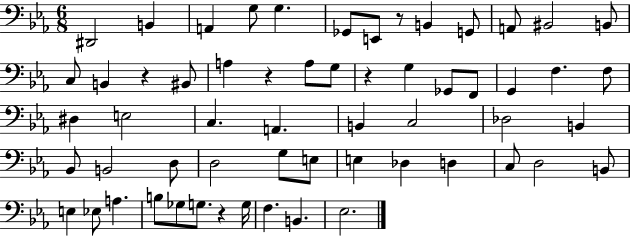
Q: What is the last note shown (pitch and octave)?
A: Eb3